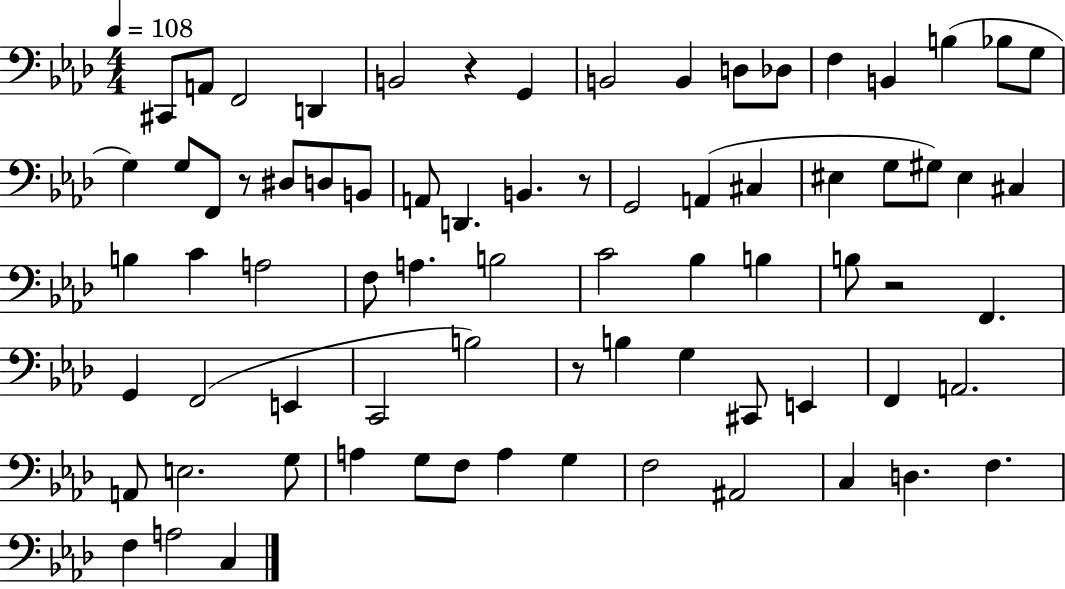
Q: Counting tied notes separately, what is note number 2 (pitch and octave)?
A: A2